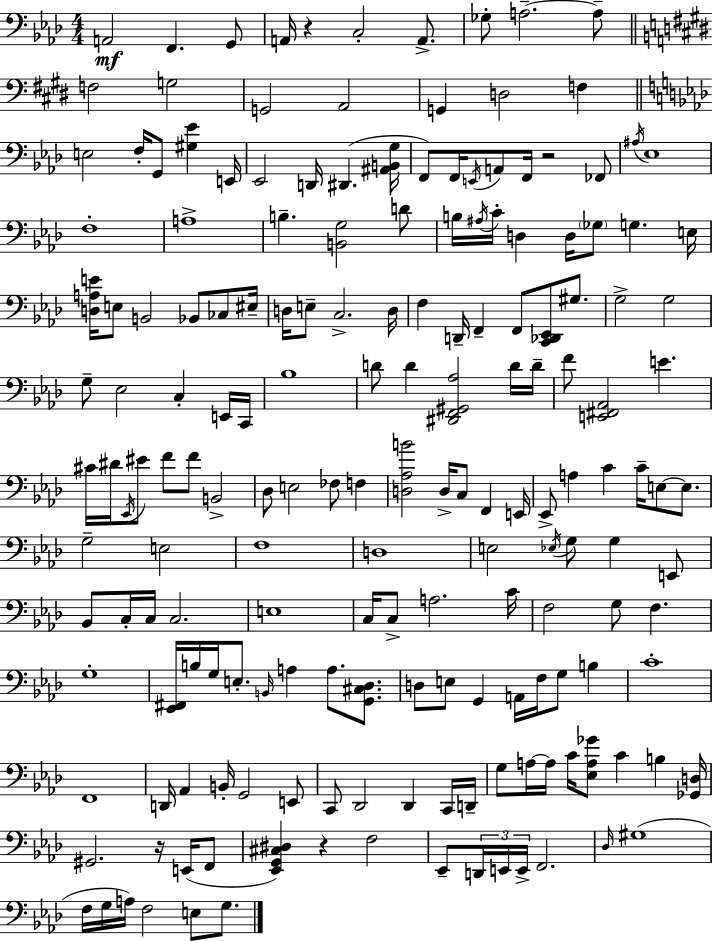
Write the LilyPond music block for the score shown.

{
  \clef bass
  \numericTimeSignature
  \time 4/4
  \key f \minor
  a,2\mf f,4. g,8 | a,16 r4 c2-. a,8.-> | ges8-. a2.--~ a8-- | \bar "||" \break \key e \major f2 g2 | g,2 a,2 | g,4 d2 f4 | \bar "||" \break \key aes \major e2 f16-. g,8 <gis ees'>4 e,16 | ees,2 d,16 dis,4.( <ais, b, g>16 | f,8) f,16 \acciaccatura { e,16 } a,8 f,16 r2 fes,8 | \acciaccatura { ais16 } ees1 | \break f1-. | a1-> | b4.-- <b, g>2 d'8 | b16 \acciaccatura { ais16 } c'16-. d4 d16 \parenthesize ges8 g4. e16 | \break <d a e'>16 e8 b,2 bes,8 ces8 eis16-- | d16 e8-- c2.-> d16 | f4 d,16-- f,4-- f,8 <c, des, ees,>8 gis8. | g2-> g2 | \break g8-- ees2 c4-. e,16 c,16 | bes1 | d'8 d'4 <dis, f, gis, aes>2 d'16 d'16-- | f'8 <e, fis, aes,>2 e'4. | \break cis'16 dis'16 \acciaccatura { ees,16 } eis'8 f'8 f'8 b,2-> | des8 e2 fes8 f4 | <d aes b'>2 d16-> c8 f,4 e,16 | ees,8-> a4 c'4 c'16-- e8~ e8. | \break g2-- e2 | f1 | d1 | e2 \acciaccatura { ees16 } g8 g4 e,8 | \break bes,8 c16-. c16 c2. | e1 | c16 c8-> a2. c'16 | f2 g8 f4. | \break g1-. | <ees, fis,>16 b16 g16 e8.-. \grace { b,16 } a4 a8. <g, cis des>8. | d8 e8 g,4 a,16 f16 g8 b4 | c'1-. | \break f,1 | d,16 aes,4 b,16-. g,2 e,8 | c,8 des,2 des,4 c,16 d,16-- | g8 a16~ a16 c'16 <ees a ges'>8 c'4 b4 <ges, d>16 | \break gis,2. r16 e,16( f,8 | <ees, g, cis dis>4) r4 f2 | ees,8-- \tuplet 3/2 { d,16 e,16 e,16-> } f,2. | \grace { des16 }( gis1 | \break f16 g16 a16) f2 e8 g8. | \bar "|."
}